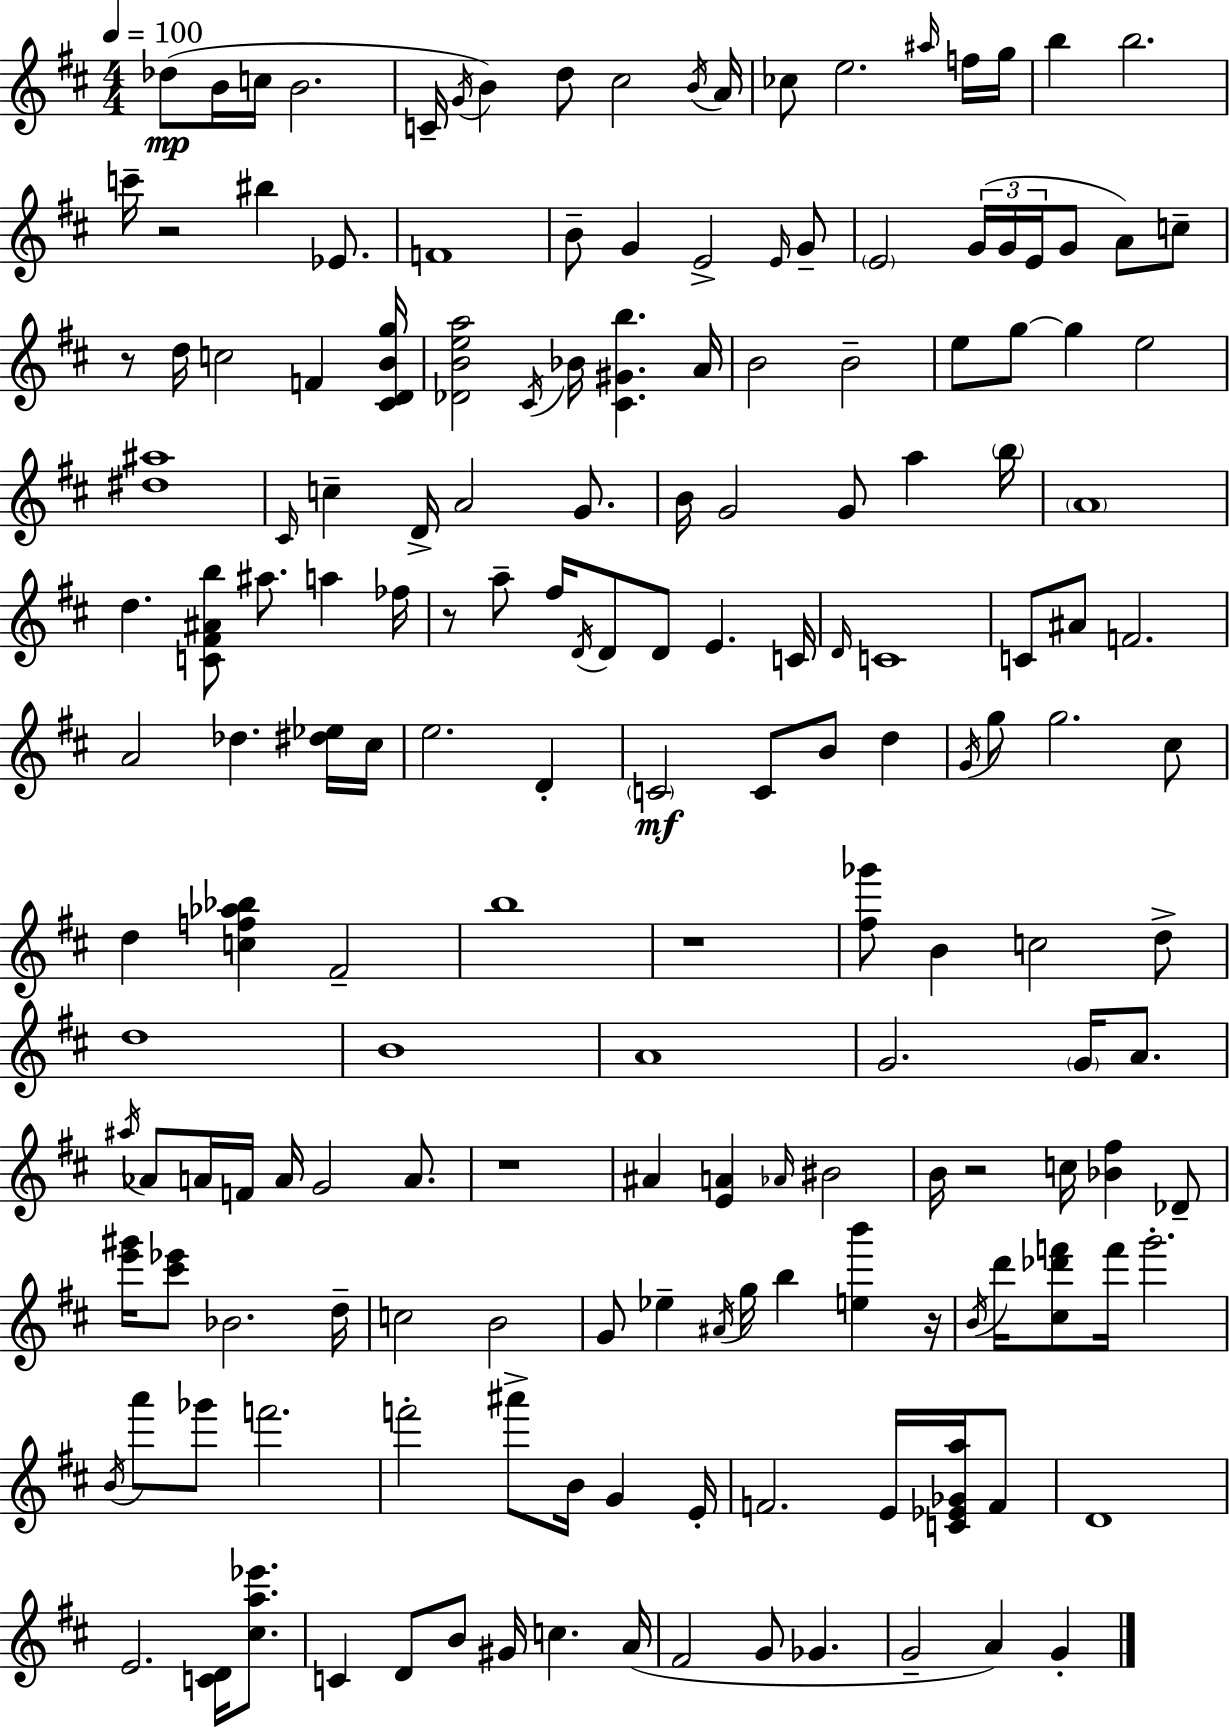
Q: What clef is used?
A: treble